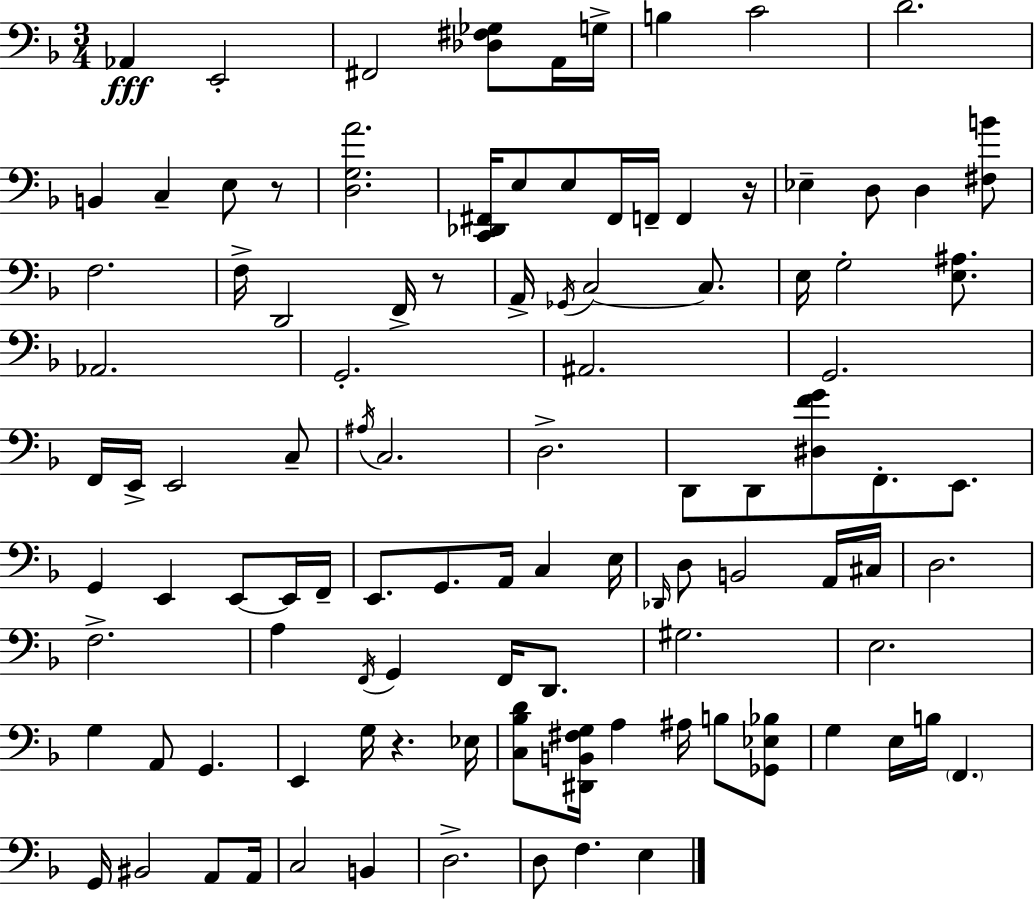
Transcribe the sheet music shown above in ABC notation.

X:1
T:
M:3/4
L:1/8
K:Dm clef=bass
!fff!_A,,2 .E,,4 | ^F,,4 [_D,^F,_G,] A,,/2 !accent!=G,/2 | =B,2 C4 | D6 |
=B,,2 !tenuto!C,2 E, z | [D,G,A]6 | [C,,_D,,^F,,]/2 E, E, ^F,,/2 !tenuto!=F,,/2 =F,,2 z/2 | !tenuto!_E,2 D, D,2 [^F,=B] |
F,6 | !accent!F,/2 D,,4 !accent!F,,/2 z | !accent!A,,/2 {/_G,,/2} C,4- C,3/2 | E,/2 .G,4 [E,^A,]3/2 |
_A,,6 | .G,,6 | ^A,,6 | G,,6 |
F,,/2 !accent!E,,/2 E,,4 !tenuto!C, | {/^A,/2} C,6 | !accent!D,6 | D,, D,, [^D,FG] .F,,3/2 E,,3/2 |
G,,2 E,,2 E,,- E,,/2 !tenuto!F,,/2 | E,,3/2 G,,3/2 A,,/2 C,2 E,/2 | {_D,,/2} =D, =B,,4 A,,/2 ^C,/2 | D,6 |
!accent!F,6 | A,2 {/F,,/2} G,,2 F,,/2 D,,3/2 | ^G,6 | E,6 |
G,2 A,, G,,3 | E,,2 G,/2 z3 _E,/2 | [C,B,D] [^D,,=B,,^F,G,]/2 A,2 ^A,/2 =B, [_G,,_E,_B,] | G,2 E,/2 =B,/2 F,,3 |
G,,/2 ^B,,4 A,, A,,/2 | C,4 =B,,2 | !accent!D,6 | D, F,3 E,2 |]